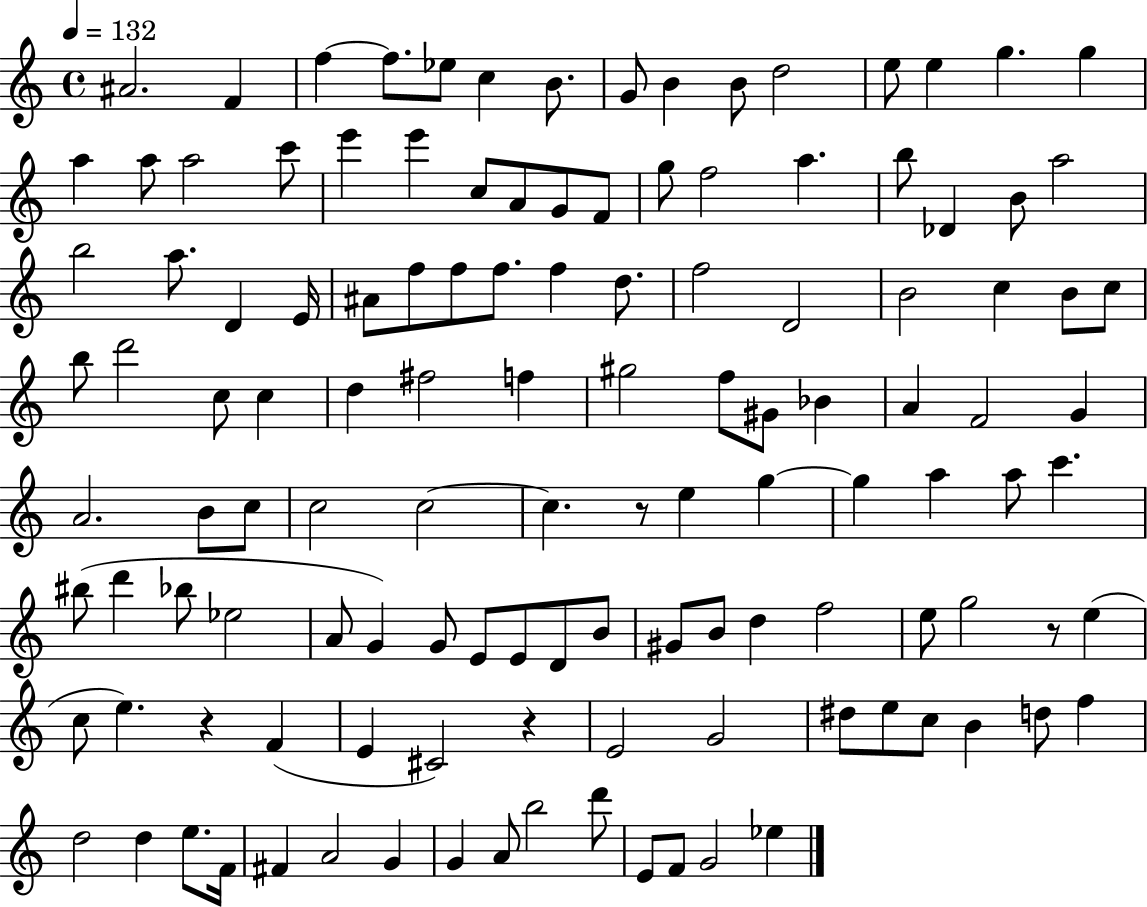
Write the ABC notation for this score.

X:1
T:
M:C
L:1/8
Q:1/4=132
K:C
^A6 F2 | f2- f3/2 _e c2 B3/2 | G B2 B d4 | e e2 g3 g2 |
a2 a a4 c' | e'2 e'2 c A G F | g f4 a3 | b _D2 B a4 |
b4 a3/2 D2 E/2 | ^A f f f3/2 f2 d3/2 | f4 D4 | B4 c2 B c |
b d'4 c c2 | d2 ^f4 =f2 | ^g4 f ^G _B2 | A2 F4 G2 |
A6 B c | c4 c4- | c3 z e2 g2- | g2 a2 a c'3 |
(^b d'2 _b _e4 | A G2) G E E D B | ^G B d2 f4 | e g4 z (e2 |
c e3) z2 (F2 | E2 ^C4) z2 | E4 G4 | ^d e c B2 =d f2 |
d4 d2 e3/2 F/2 | ^F2 A4 G2 | G2 A b4 d' | E F G4 _e2 |]